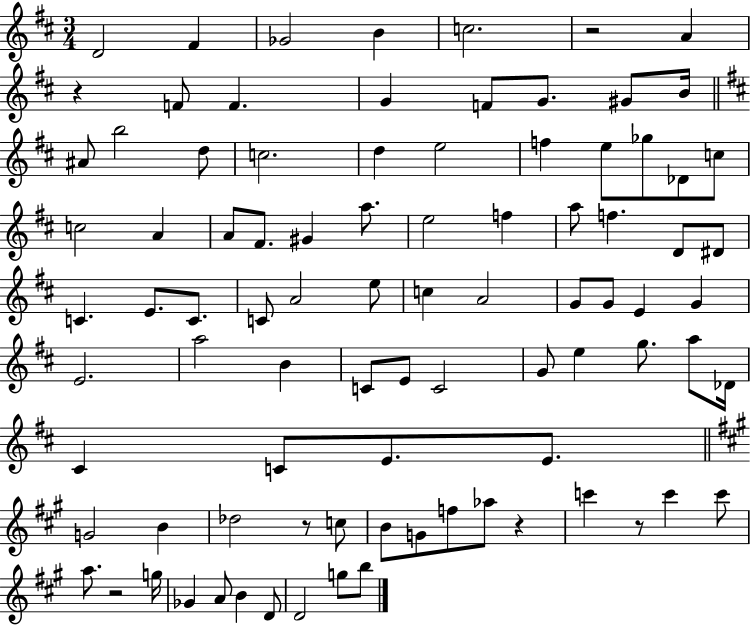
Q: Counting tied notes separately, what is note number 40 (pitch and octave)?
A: C4